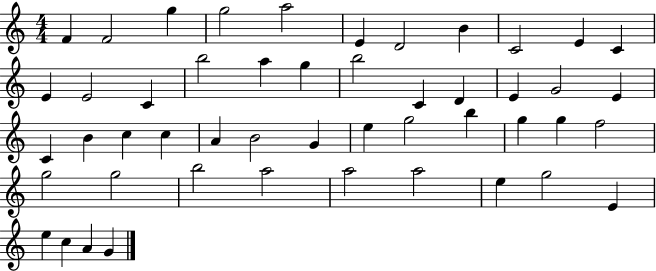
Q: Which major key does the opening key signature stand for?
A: C major